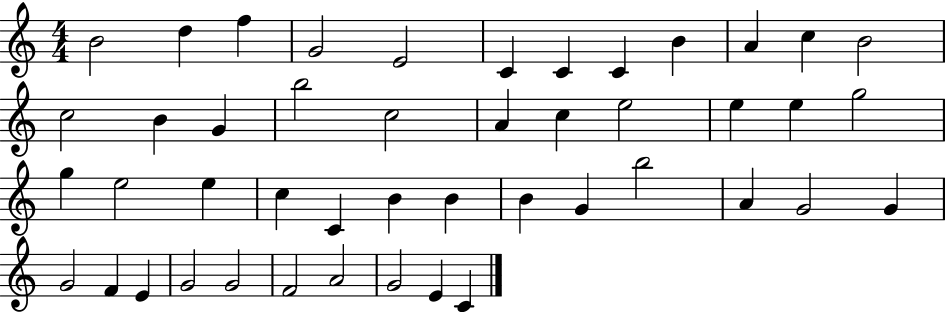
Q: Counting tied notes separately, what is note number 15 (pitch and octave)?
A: G4